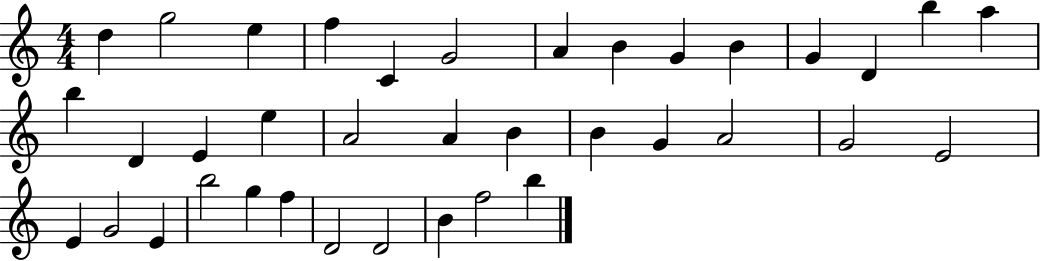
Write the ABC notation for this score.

X:1
T:
M:4/4
L:1/8
K:C
d2 g4 e2 | f2 C2 G4 | A2 B2 G2 B2 | G2 D2 b2 a2 |
b2 D2 E2 e2 | A4 A2 B2 | B2 G2 A4 | G4 E4 |
E2 G4 E2 | b4 g2 f2 | D4 D4 | B2 f4 b2 |]